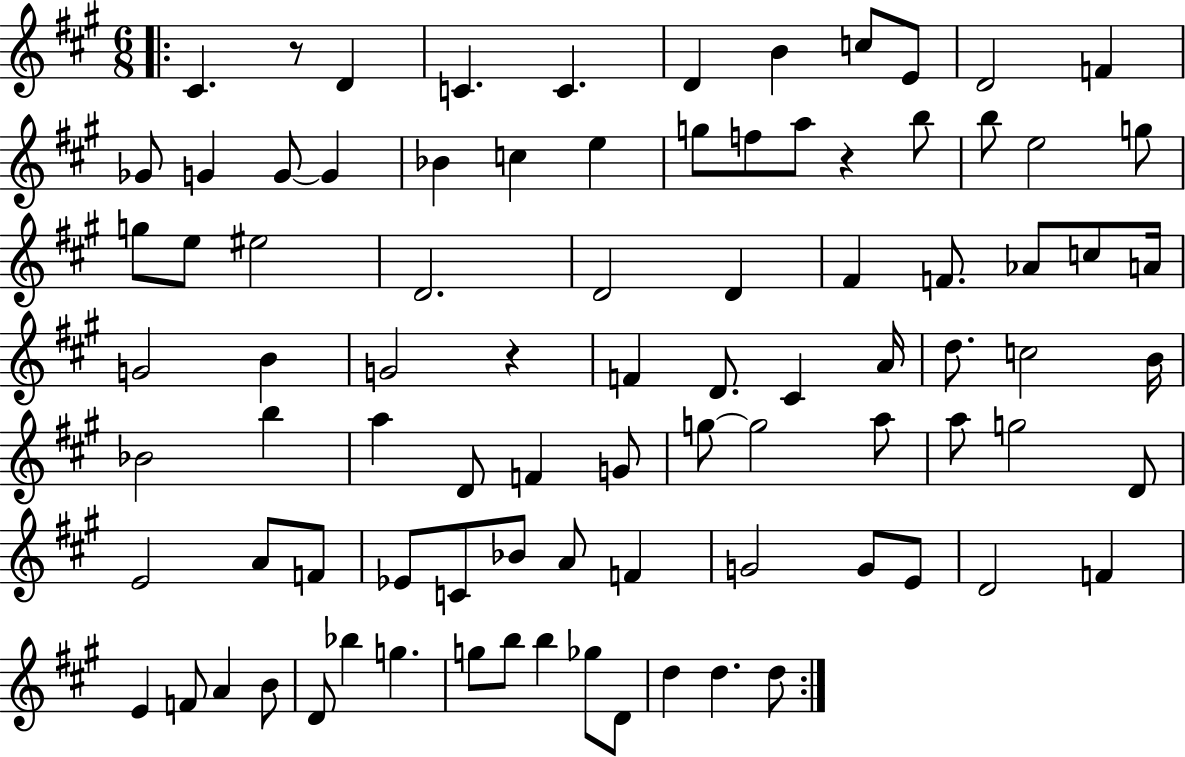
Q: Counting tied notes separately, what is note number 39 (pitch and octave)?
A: F4